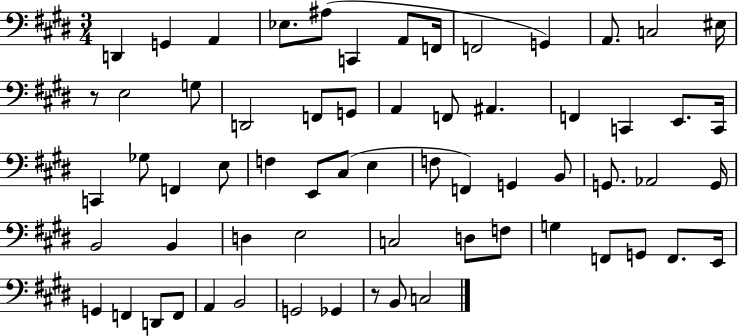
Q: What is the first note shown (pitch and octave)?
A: D2